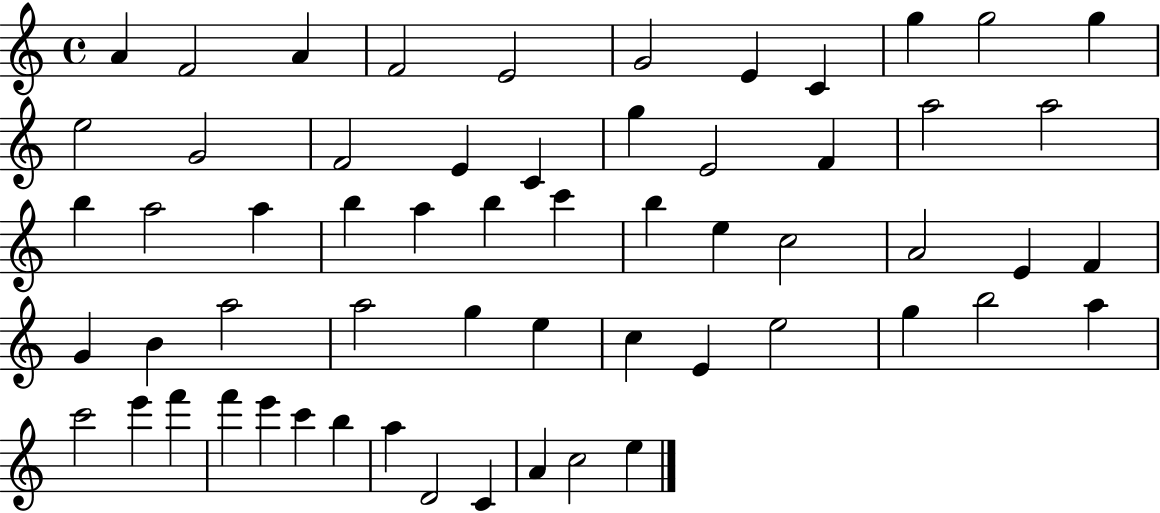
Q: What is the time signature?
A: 4/4